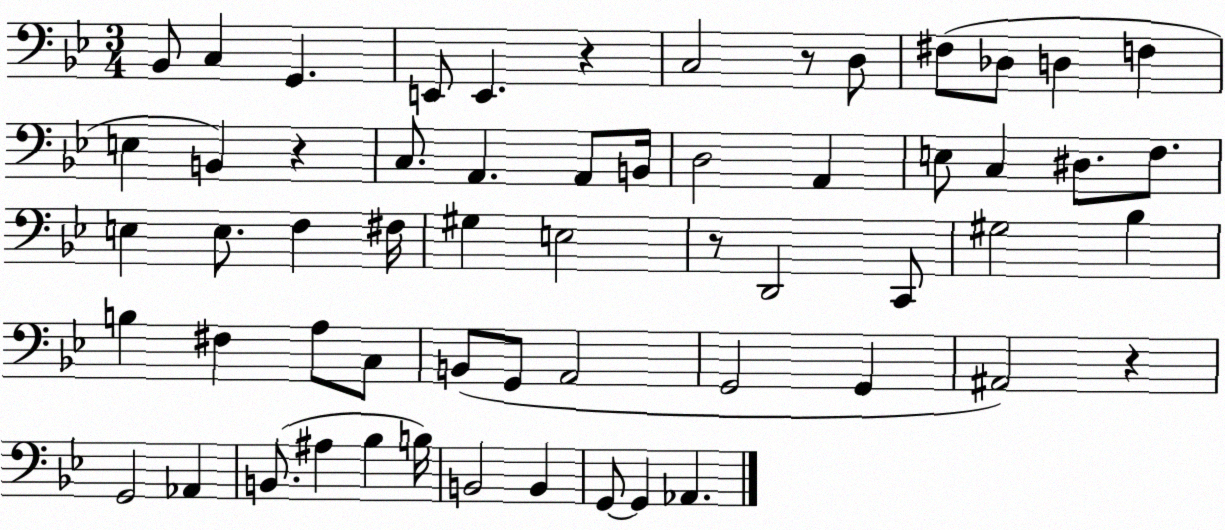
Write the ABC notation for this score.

X:1
T:
M:3/4
L:1/8
K:Bb clef=bass
B,, C,2 G,,3 | =E,, =E,,3 z2 | C,4 z D, | (^F, _D, =D,2 =F,2 |
=E,2 =B,,2) z2 | C,3/2 A,,3 A,, =B,,/2 | D,4 A,,2 | =E, C,2 ^D,3/2 F,3/2 |
=E,2 =E,3/2 F,2 ^F,/2 | ^G,2 =E,4 | z D,,4 C,, | ^G,4 B,2 |
=B,2 ^F,2 A, C, | (=B,, G,, A,,4 | G,,4 G,,2 | ^A,,4) z2 |
G,,4 _A,,2 | (=B,,3/2 ^A,2 _B,2 =B,/2) | =B,,4 =B,,2 | G,,- G,,2 _A,,3 |]